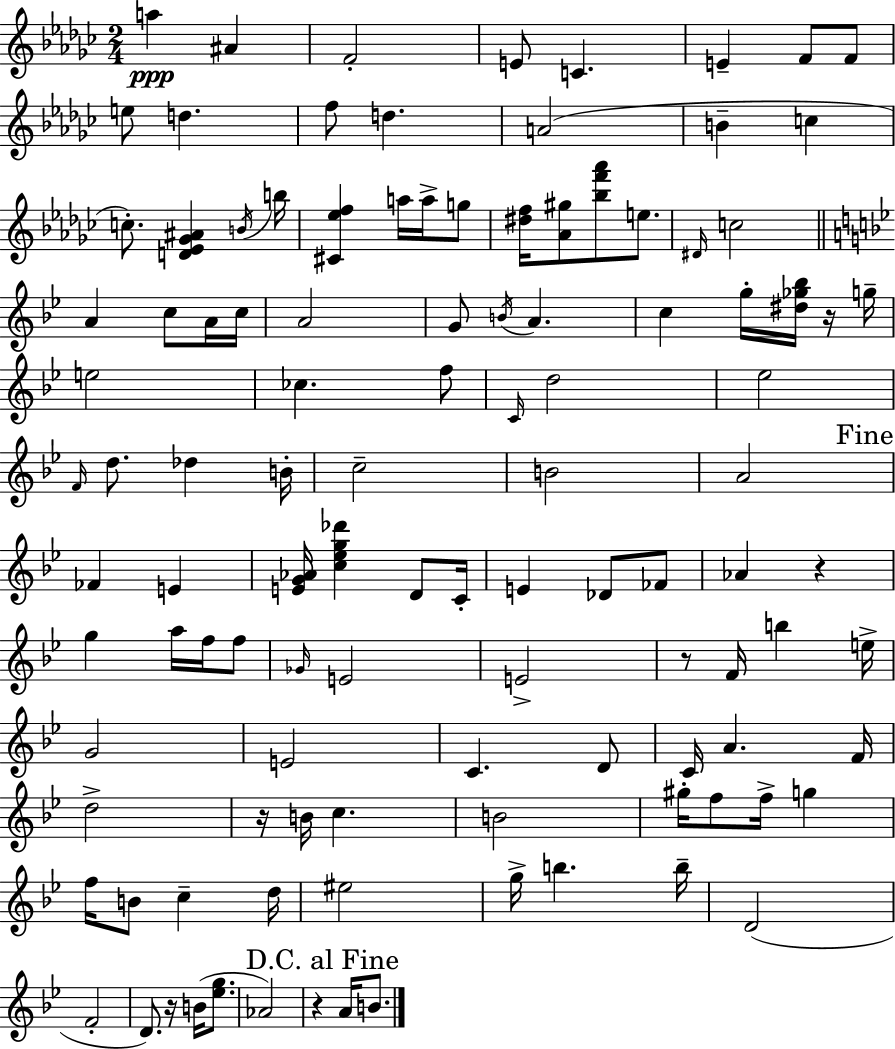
X:1
T:
M:2/4
L:1/8
K:Ebm
!ppp!=a2 ^A2 | .F4 | =E =C3 | !tenuto!=E2 F F |
=e =d3 | f =d3 | (=A4 | !tenuto!=B2 =c2 |
.=c3/2) [=DEG^A]2 {/=B/2} =b/2 | [^Cef]2 =a/2 !accent!=a/2 =g | [^df]/2 [A^g] [bf'a'] =e3/2 | {^D/2} =c4 ||
K:Bb
A2 c A/2 c/2 | A4 | G {/=B/2} A3 | c2 .g/2 [^d_gb]/2 z/2 !tenuto!=g/2 |
=e4 | _c3 f | {C/2} d4 | e4 |
{F/2} d3/2 _d2 .=B/2 | !tenuto!c4 | =B4 | A4 "^Fine"|
_F2 =E2 | [=EG_A]/2 [c_eg_d']2 =D .C/2 | =E2 _D _F | _A2 z2 |
g2 a/2 f/2 f | {_G/2} =E4 | !accent!=E4 | z F/2 =b2 !accent!=e/2 |
G4 | =E4 | C3 D | C/2 A3 F/2 |
!accent!d4 | z/2 =B/2 c3 | =B4 | .^g/2 f !accent!f/2 =g2 |
f/2 =B !tenuto!c2 d/2 | ^e4 | !accent!g/2 =b3 !tenuto!=b/2 | (D4 |
.F4 | D3/2) z/2 (=B/2 [eg]3/2 | _A4) | z2 A/2 =B3/2 "^D.C. al Fine"|]